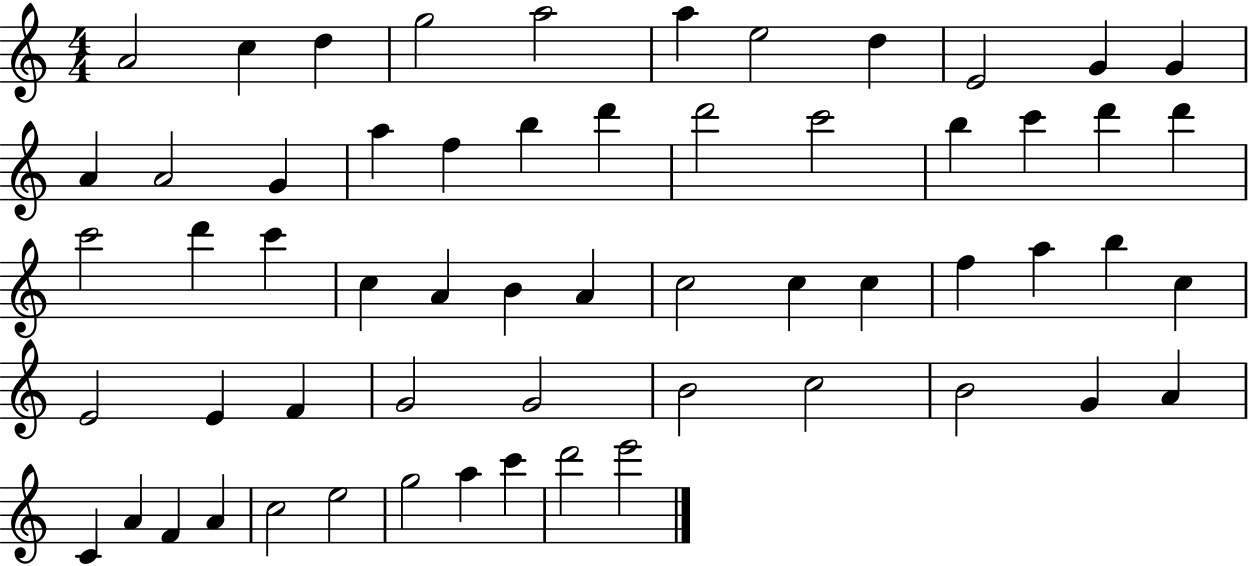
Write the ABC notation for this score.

X:1
T:
M:4/4
L:1/8
K:C
A4 c2 d2 | g4 a4 | a2 e4 d2 | E4 G2 G2 |
A2 A4 G2 | a2 f2 b2 d'2 | d'4 c'4 | b2 c'2 d'2 d'2 |
c'4 d'2 c'2 | c2 A2 B2 A2 | c4 c2 c2 | f2 a2 b2 c2 |
E4 E2 F2 | G4 G4 | B4 c4 | B4 G2 A2 |
C2 A2 F2 A2 | c4 e4 | g4 a2 c'2 | d'4 e'4 |]